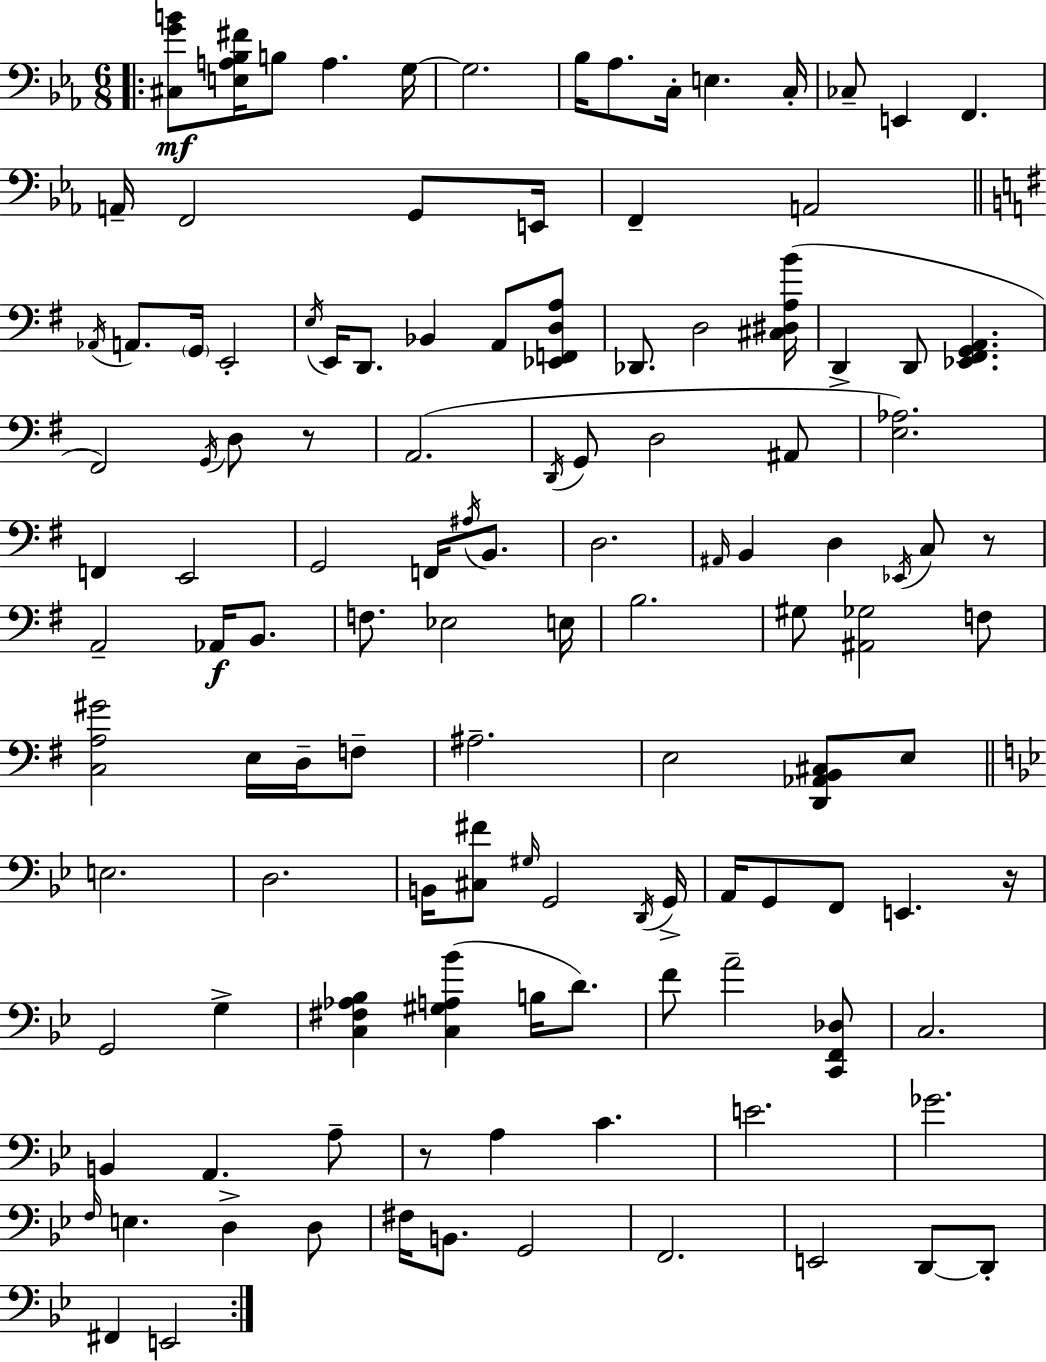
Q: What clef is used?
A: bass